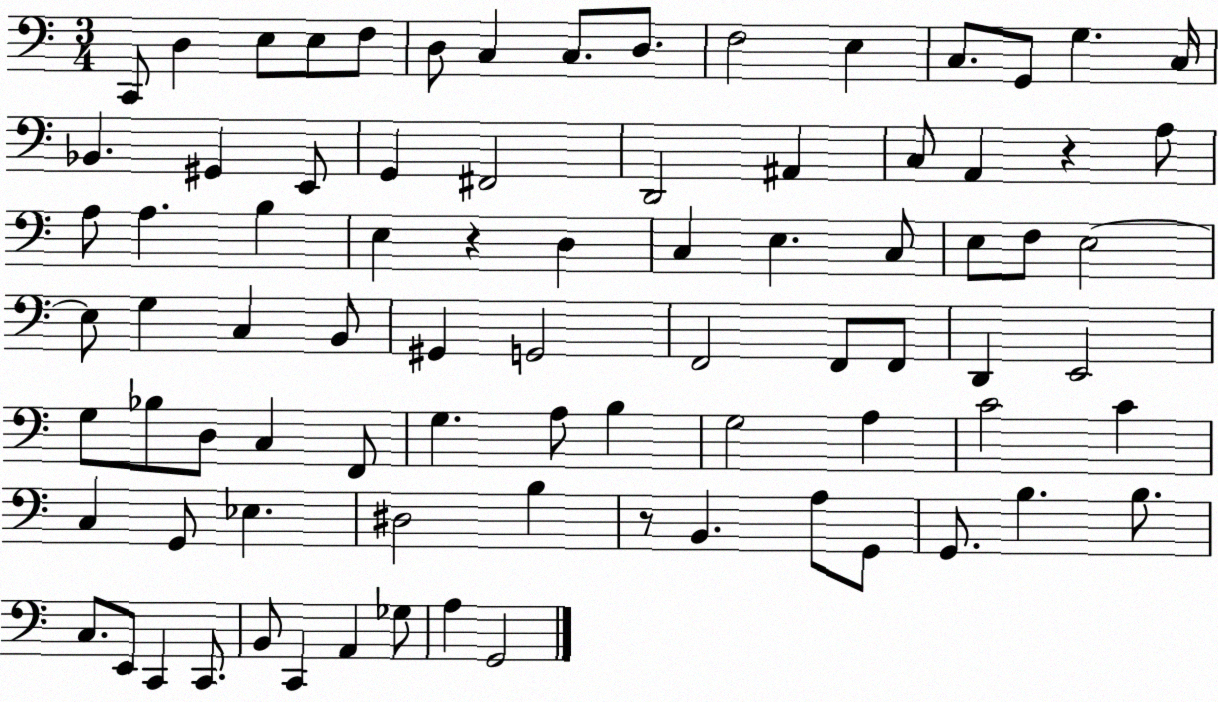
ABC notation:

X:1
T:
M:3/4
L:1/8
K:C clef=bass
C,, D,2 E, E, F, | D, C,2 C,3/2 D,3/2 | F,4 E,2 | C,3/2 G,, G,3 C,/2 |
_B,,3 ^G,,2 E,, | G,,2 ^F,,4 | D,,4 ^A,,2 | C, A,,2 z2 A, |
A, A,3 B,2 | E,2 z2 D,2 | C,2 E,3 C, | E, F, E,4- |
E, G,2 C,2 B,, | ^G,,2 =G,,4 | F,,4 F,, F,, | D,,2 E,,4 |
G, _B, D, C,2 F,, | G,3 A, B,2 | G,4 A,2 | C4 C2 |
C,2 G,, _E,3 | ^D,4 B,2 | z B,,3 A, G,, | G,,3/2 B,3 B,3/2 |
C,3/2 E,, C,,2 C,,3/2 | B,, C,,2 A,,2 _G, | A,2 G,,4 |]